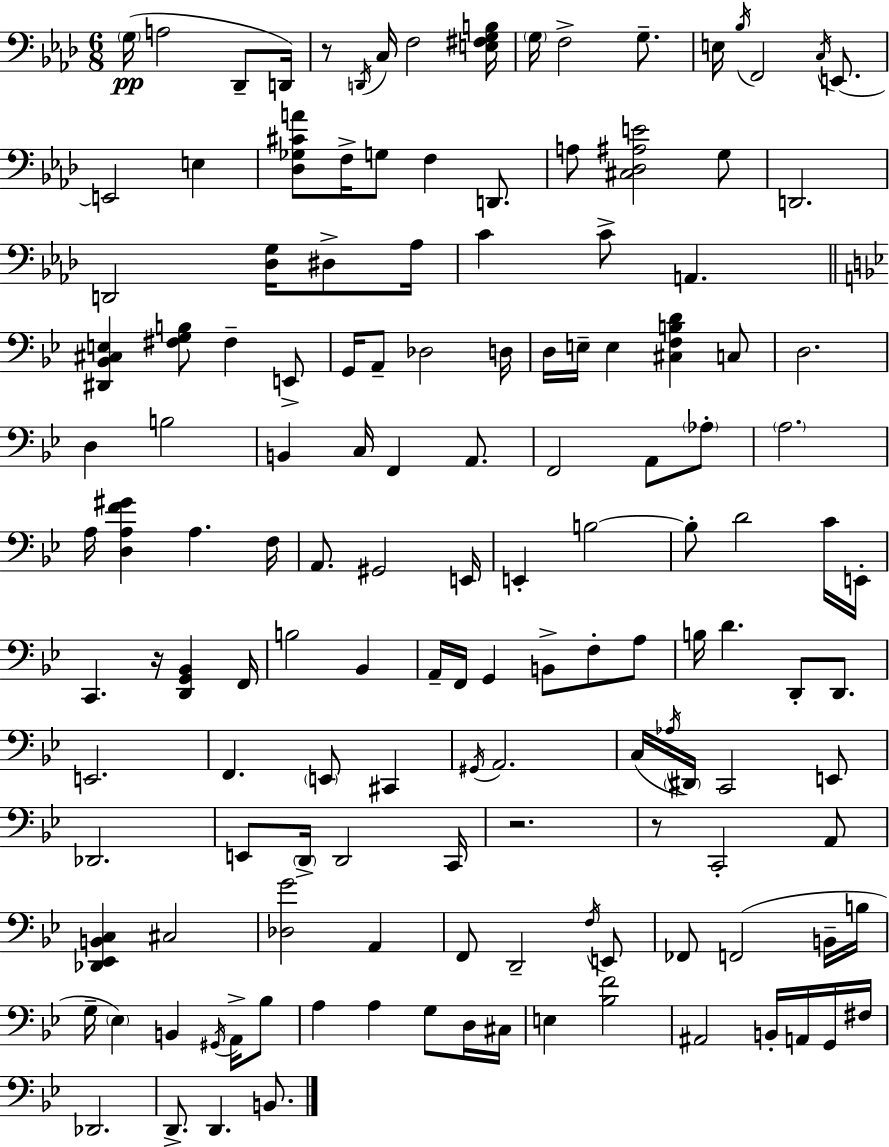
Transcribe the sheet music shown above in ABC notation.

X:1
T:
M:6/8
L:1/8
K:Fm clef=bass
(!pp!G,/2 =A,4 !tenuto!D,, =D,,/2) | z {/=D,,/2} C,/2 F,4 [=E,^F,G,=B,]/2 | G,/2 !accent!F,4 !tenuto!G,3/2 | =E,/2 {/B,/2} F,,4 {/C,/2} =E,,3/2- |
=E,,4 =E,2 | [D,_G,^C=A] !accent!F,/2 =G, F,2 =D,,3/2 | =A, [^C,D,^A,=E]4 G, | =D,,6 |
=D,,4 [_D,G,]/2 !accent!^D, A,/2 | C2 !accent!C =A,,3 ||
K:Bb clef=bass
[^D,,B,,^C,=E,]2 [^F,G,=B,] !tenuto!^F,2 !accent!=E,, | G,,/2 !tenuto!A,, _D,4 =D,/2 | D,/2 !tenuto!=E,/2 =E,2 [^C,F,=B,D]2 =C, | D,6 |
D,2 =B,4 | =B,,2 C,/2 F,,2 A,,3/2 | F,,4 A,, ._A, | A,6 |
A,/2 [D,A,F^G]2 A,3 F,/2 | A,,3/2 ^G,,4 =E,,/2 | .=E,,2 =B,4- | .=B, D4 C/2 .=E,,/2 |
C,,3 z/2 [D,,G,,B,,]2 F,,/2 | =B,4 _B,,2 | !tenuto!A,,/2 F,,/2 G,,2 !accent!=B,, .F, A, | =B,/2 D3 .D,, D,,3/2 |
=E,,6 | F,,3 =E,, ^C,,2 | {/^G,,/2} A,,6 | (C,/2 {/_A,/2} ^D,,/2) C,,4 =E,, |
_D,,6 | =E,, !accent!D,,/2 D,,4 C,,/2 | z6 | z .C,,4 A,, |
[_D,,E,,=B,,C,]2 ^C,4 | [_D,G]4 A,,2 | F,, !tenuto!D,,4 {/F,/2} =E,, | _F,, (=F,,4 !tenuto!=B,,/2 =B,/2 |
!tenuto!G,/2 E,2) =B,,2 {/^G,,/2} !accent!A,,/2 _B, | A,2 A,2 G, D,/2 ^C,/2 | =E,2 [B,F]4 | ^A,,4 .=B,,/2 =A,,/2 G,,/2 ^F,/2 |
_D,,6 | !accent!D,,3/2 D,,3 =B,,3/2 |]